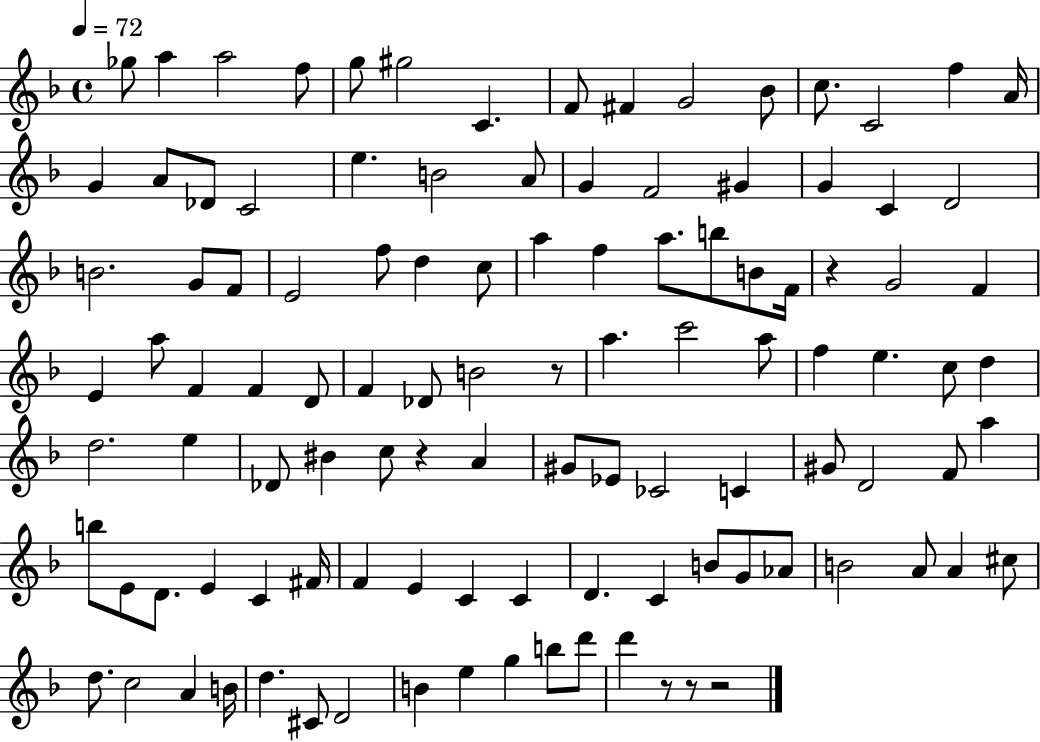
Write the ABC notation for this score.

X:1
T:
M:C
L:1/8
Q:1/4=72
K:F
_g a2 a4 f | g ^g4 C3 | F ^F2 G4 B | c3/2 C4 f2 A/2 |
G2 A _D C4 | e3 =B4 A | G2 F4 ^G2 | G2 C2 D4 |
=B6 G F | E4 f d2 c | a2 f2 a3/2 =b =B F/2 | z2 G4 F2 |
E2 a F2 F2 D | F2 _D =B4 z | a3 c'4 a | f2 e3 c d2 |
d6 e2 | _D ^B2 c z2 A2 | ^G _E _C4 =C2 | ^G D4 F a2 |
=b E D3/2 E2 C2 ^F/2 | F2 E2 C2 C2 | D3 C2 =B G _A | =B4 A A2 ^c |
d3/2 c4 A2 =B/2 | d3 ^C D4 | =B2 e2 g2 =b d' | d'2 z z z4 |]